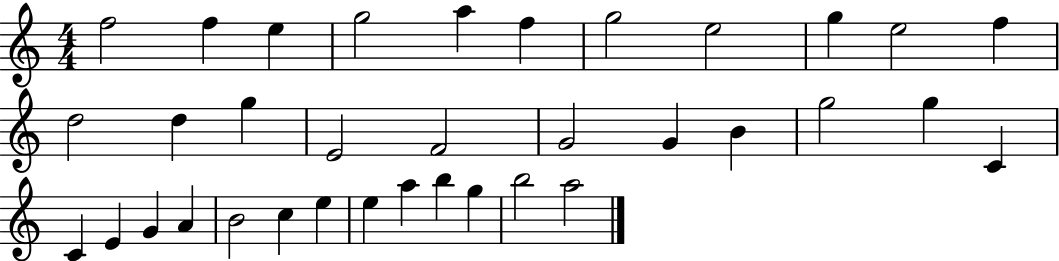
{
  \clef treble
  \numericTimeSignature
  \time 4/4
  \key c \major
  f''2 f''4 e''4 | g''2 a''4 f''4 | g''2 e''2 | g''4 e''2 f''4 | \break d''2 d''4 g''4 | e'2 f'2 | g'2 g'4 b'4 | g''2 g''4 c'4 | \break c'4 e'4 g'4 a'4 | b'2 c''4 e''4 | e''4 a''4 b''4 g''4 | b''2 a''2 | \break \bar "|."
}